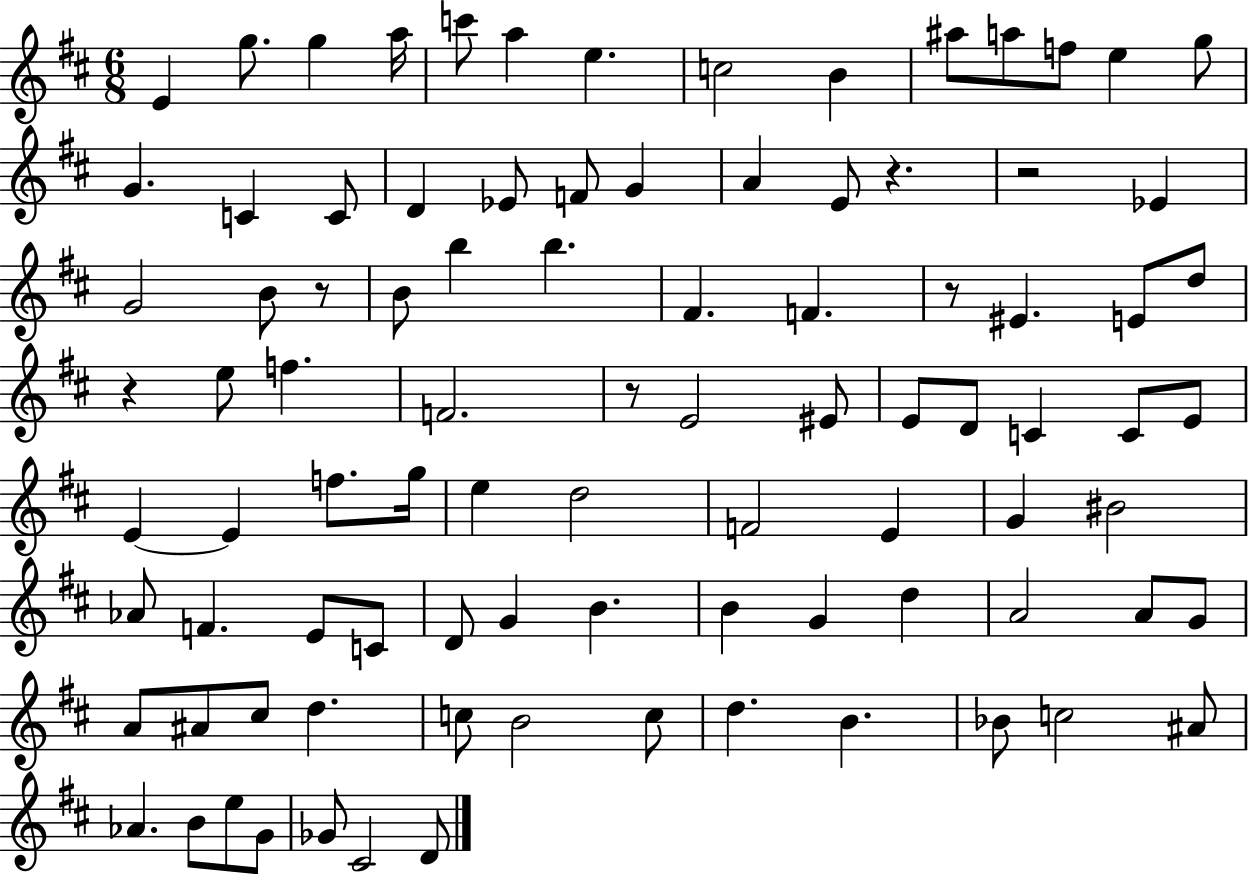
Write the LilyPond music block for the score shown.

{
  \clef treble
  \numericTimeSignature
  \time 6/8
  \key d \major
  e'4 g''8. g''4 a''16 | c'''8 a''4 e''4. | c''2 b'4 | ais''8 a''8 f''8 e''4 g''8 | \break g'4. c'4 c'8 | d'4 ees'8 f'8 g'4 | a'4 e'8 r4. | r2 ees'4 | \break g'2 b'8 r8 | b'8 b''4 b''4. | fis'4. f'4. | r8 eis'4. e'8 d''8 | \break r4 e''8 f''4. | f'2. | r8 e'2 eis'8 | e'8 d'8 c'4 c'8 e'8 | \break e'4~ e'4 f''8. g''16 | e''4 d''2 | f'2 e'4 | g'4 bis'2 | \break aes'8 f'4. e'8 c'8 | d'8 g'4 b'4. | b'4 g'4 d''4 | a'2 a'8 g'8 | \break a'8 ais'8 cis''8 d''4. | c''8 b'2 c''8 | d''4. b'4. | bes'8 c''2 ais'8 | \break aes'4. b'8 e''8 g'8 | ges'8 cis'2 d'8 | \bar "|."
}